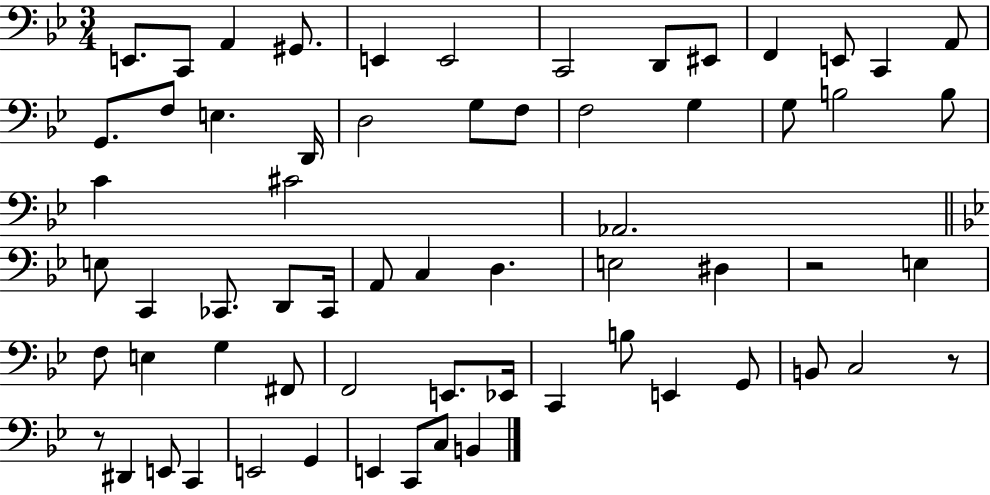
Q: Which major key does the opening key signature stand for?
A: Bb major